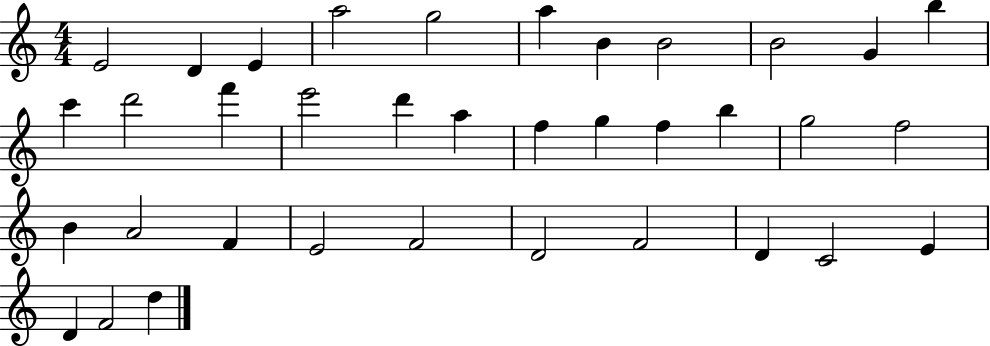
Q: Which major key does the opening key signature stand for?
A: C major